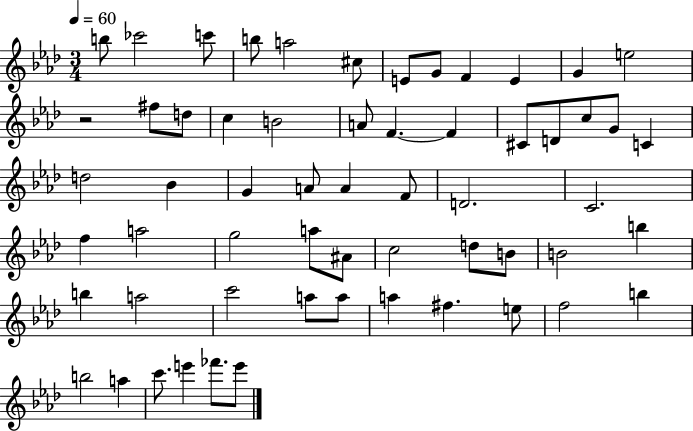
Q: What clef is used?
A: treble